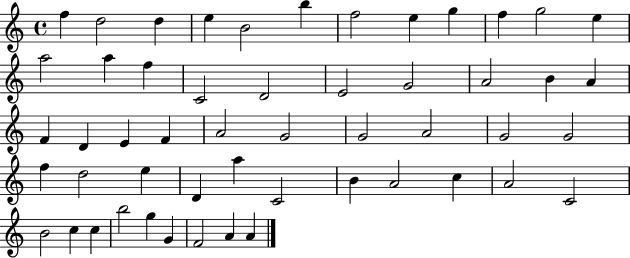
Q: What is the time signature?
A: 4/4